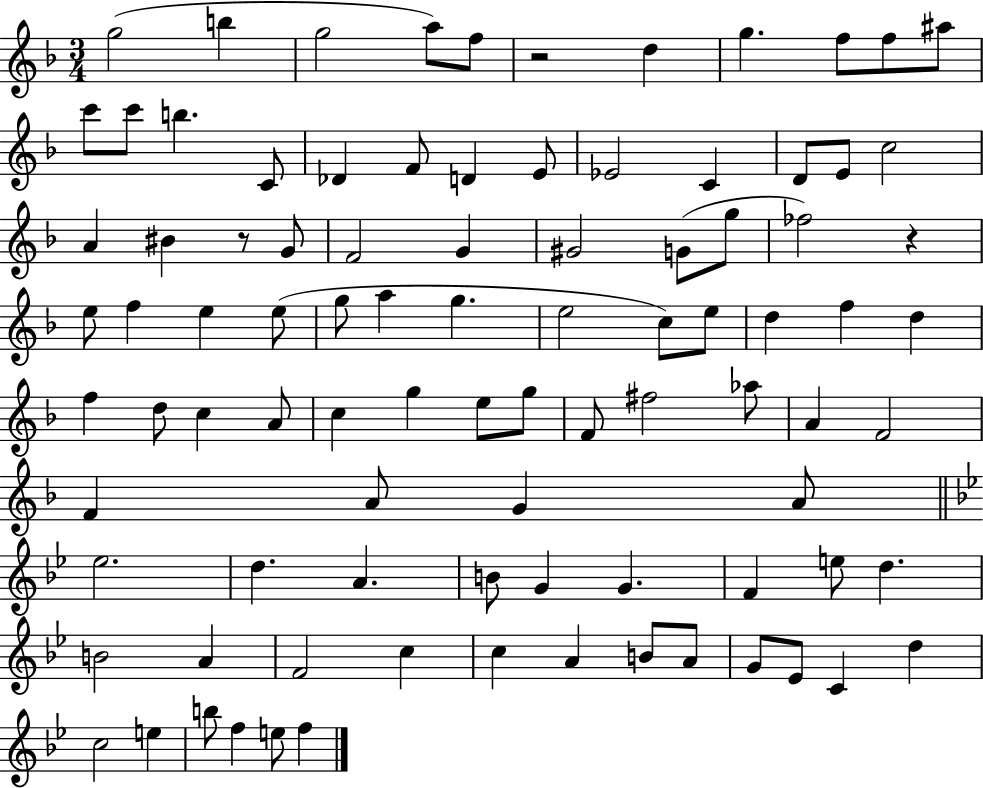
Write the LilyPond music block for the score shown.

{
  \clef treble
  \numericTimeSignature
  \time 3/4
  \key f \major
  g''2( b''4 | g''2 a''8) f''8 | r2 d''4 | g''4. f''8 f''8 ais''8 | \break c'''8 c'''8 b''4. c'8 | des'4 f'8 d'4 e'8 | ees'2 c'4 | d'8 e'8 c''2 | \break a'4 bis'4 r8 g'8 | f'2 g'4 | gis'2 g'8( g''8 | fes''2) r4 | \break e''8 f''4 e''4 e''8( | g''8 a''4 g''4. | e''2 c''8) e''8 | d''4 f''4 d''4 | \break f''4 d''8 c''4 a'8 | c''4 g''4 e''8 g''8 | f'8 fis''2 aes''8 | a'4 f'2 | \break f'4 a'8 g'4 a'8 | \bar "||" \break \key g \minor ees''2. | d''4. a'4. | b'8 g'4 g'4. | f'4 e''8 d''4. | \break b'2 a'4 | f'2 c''4 | c''4 a'4 b'8 a'8 | g'8 ees'8 c'4 d''4 | \break c''2 e''4 | b''8 f''4 e''8 f''4 | \bar "|."
}